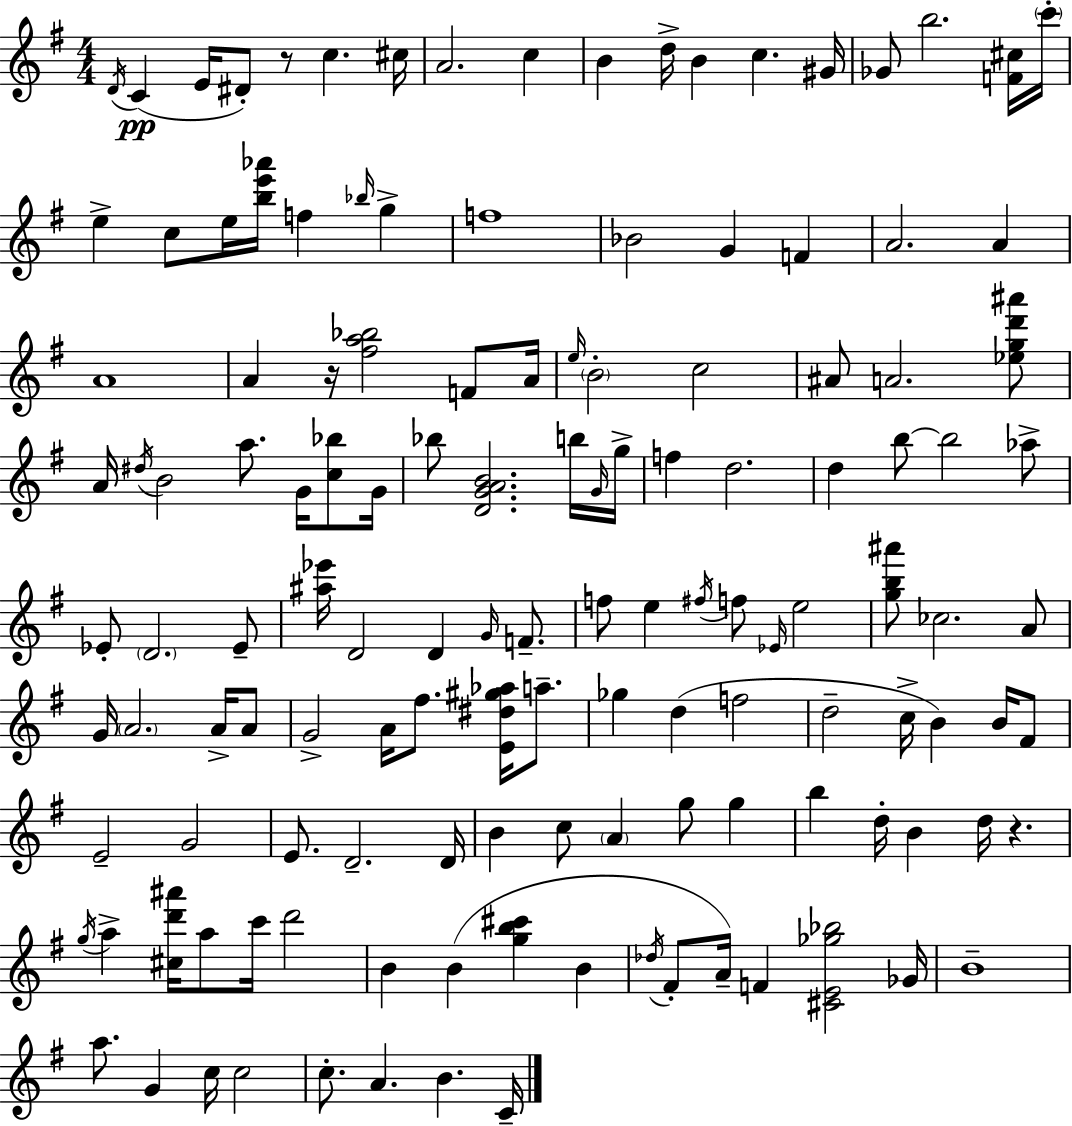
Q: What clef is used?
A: treble